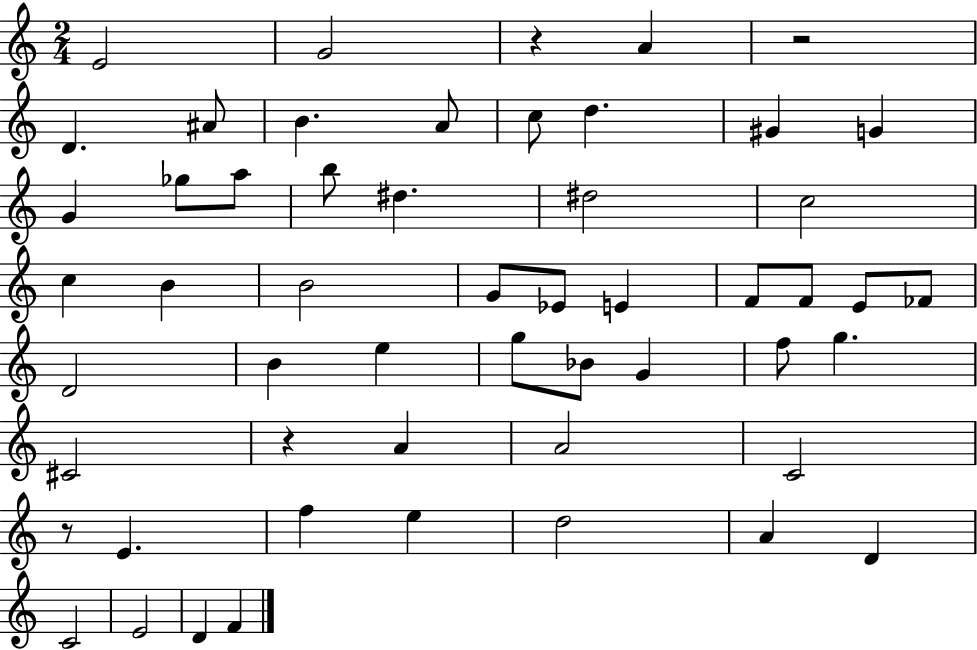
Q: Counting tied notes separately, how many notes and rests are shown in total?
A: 54